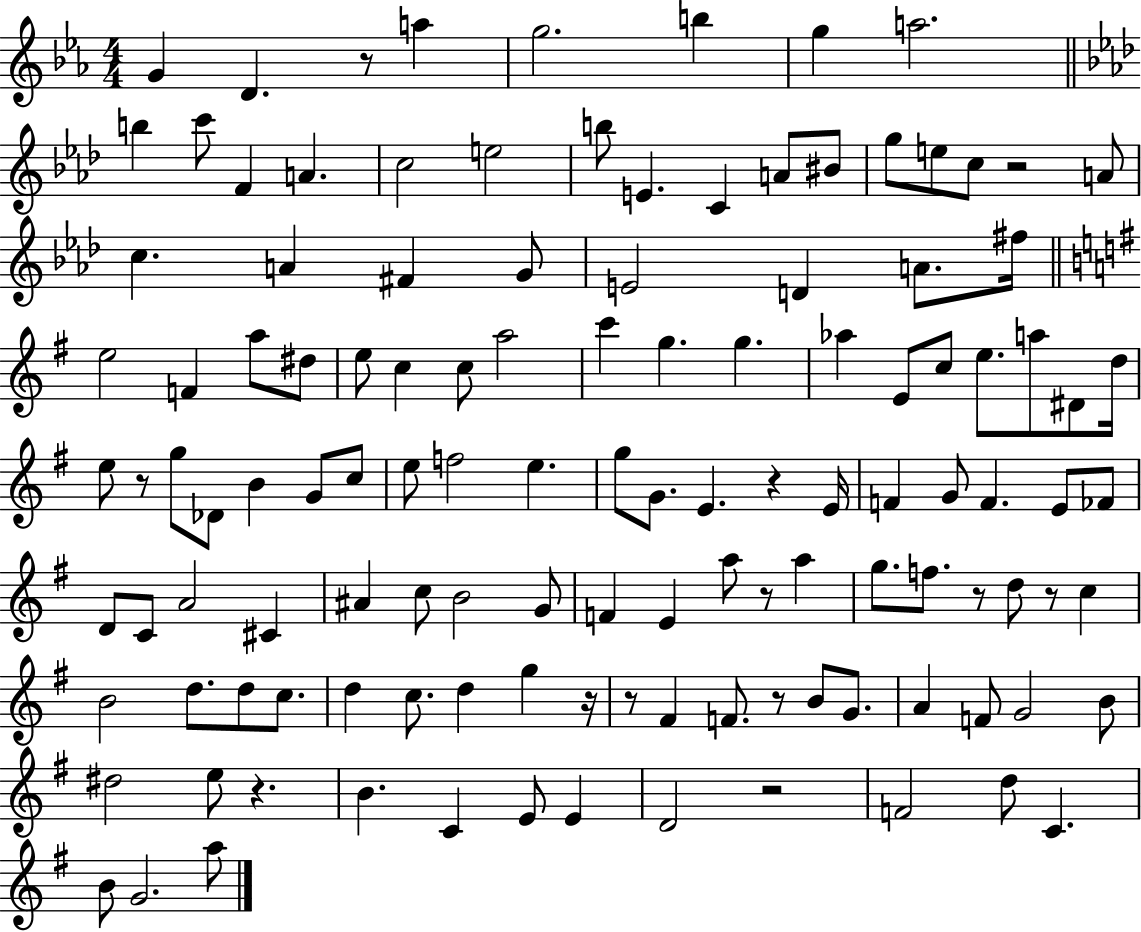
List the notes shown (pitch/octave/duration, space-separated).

G4/q D4/q. R/e A5/q G5/h. B5/q G5/q A5/h. B5/q C6/e F4/q A4/q. C5/h E5/h B5/e E4/q. C4/q A4/e B#4/e G5/e E5/e C5/e R/h A4/e C5/q. A4/q F#4/q G4/e E4/h D4/q A4/e. F#5/s E5/h F4/q A5/e D#5/e E5/e C5/q C5/e A5/h C6/q G5/q. G5/q. Ab5/q E4/e C5/e E5/e. A5/e D#4/e D5/s E5/e R/e G5/e Db4/e B4/q G4/e C5/e E5/e F5/h E5/q. G5/e G4/e. E4/q. R/q E4/s F4/q G4/e F4/q. E4/e Fb4/e D4/e C4/e A4/h C#4/q A#4/q C5/e B4/h G4/e F4/q E4/q A5/e R/e A5/q G5/e. F5/e. R/e D5/e R/e C5/q B4/h D5/e. D5/e C5/e. D5/q C5/e. D5/q G5/q R/s R/e F#4/q F4/e. R/e B4/e G4/e. A4/q F4/e G4/h B4/e D#5/h E5/e R/q. B4/q. C4/q E4/e E4/q D4/h R/h F4/h D5/e C4/q. B4/e G4/h. A5/e